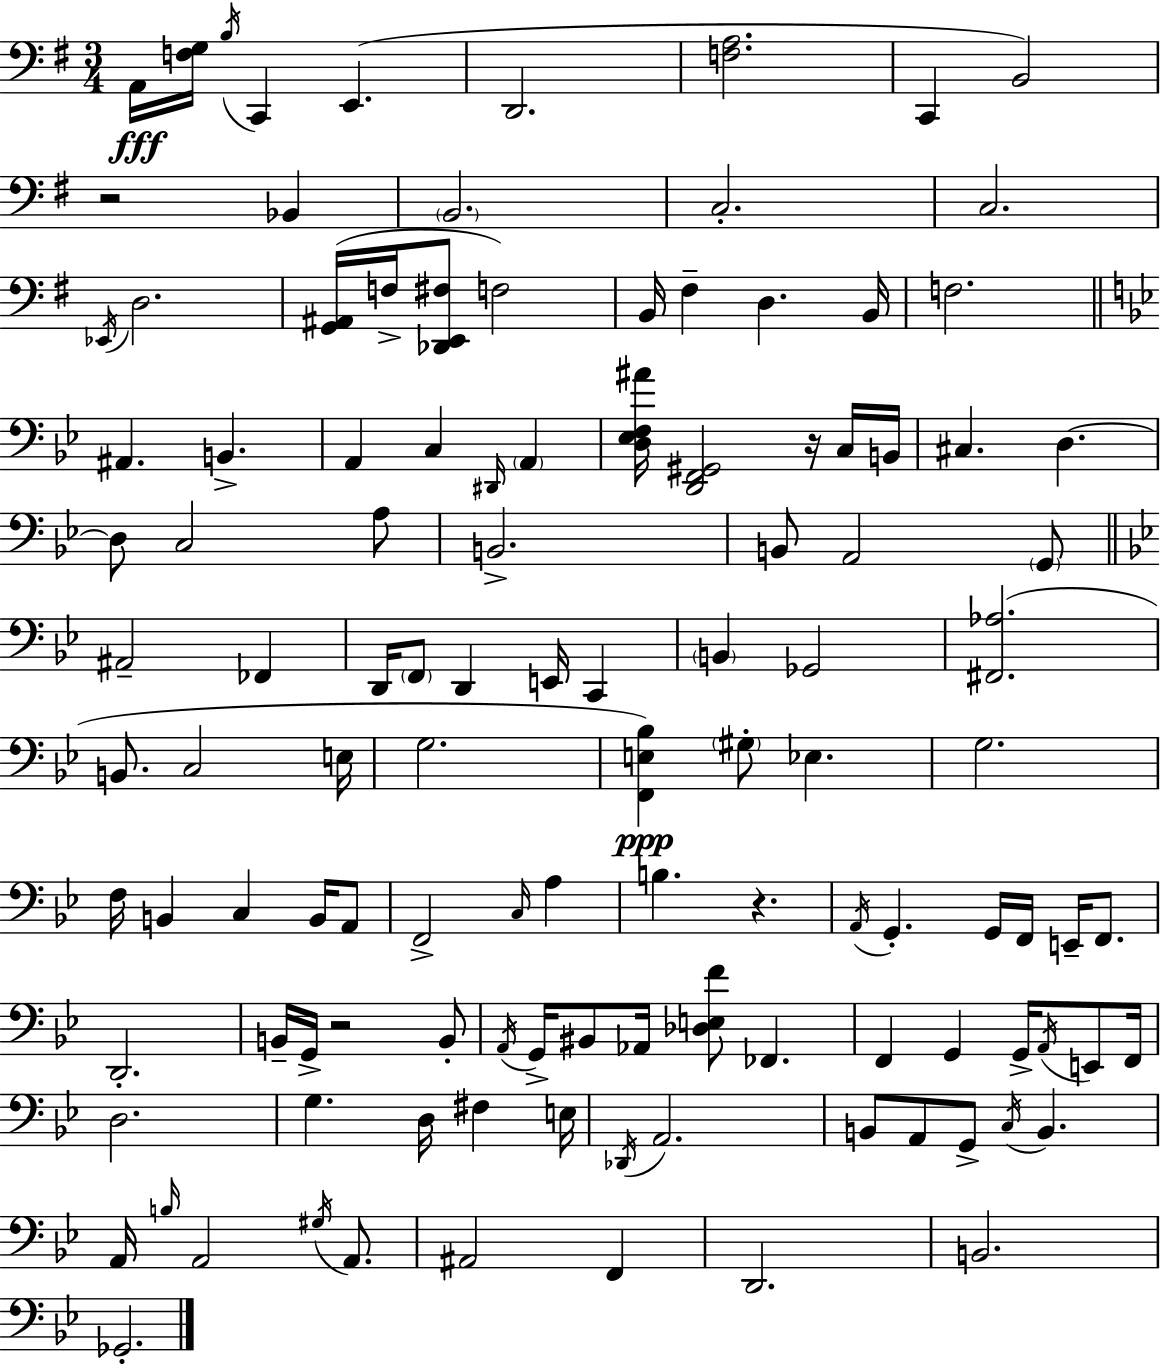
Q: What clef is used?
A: bass